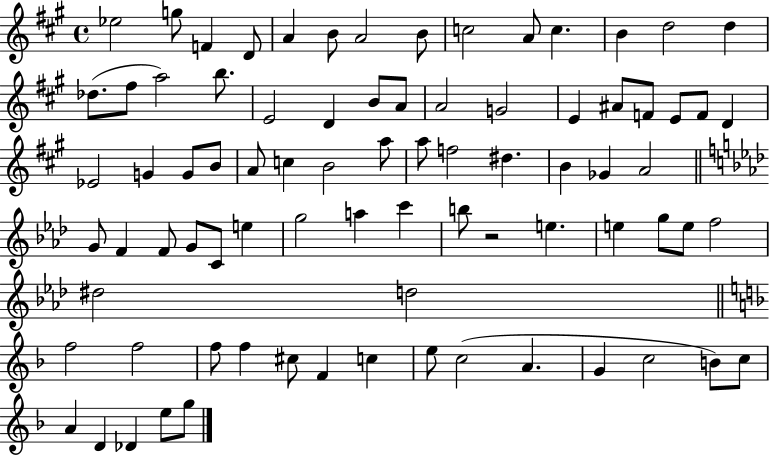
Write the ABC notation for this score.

X:1
T:
M:C
L:1/8
K:A
_e4 =g =F2 D | A2 B A4 B | =c4 A =c3 | B2 d4 d2 |
(_d3/2 f a4) b3/2 | E4 D2 B A | A4 =G4 | E2 ^A =F E =F D2 |
_E4 =G2 =G B | A =c2 B4 a | a =f4 ^d3 | B2 _G2 A4 ||
K:Fm
G F2 F G C =e2 | g4 =a2 c'2 | =b z4 =e3 | =e2 g =e f4 |
^d4 =d4 ||
K:F
f4 f4 | f f2 ^c F2 =c2 | e (c4 A3 | G2 c4 =B) c |
A2 D2 _D2 e g |]